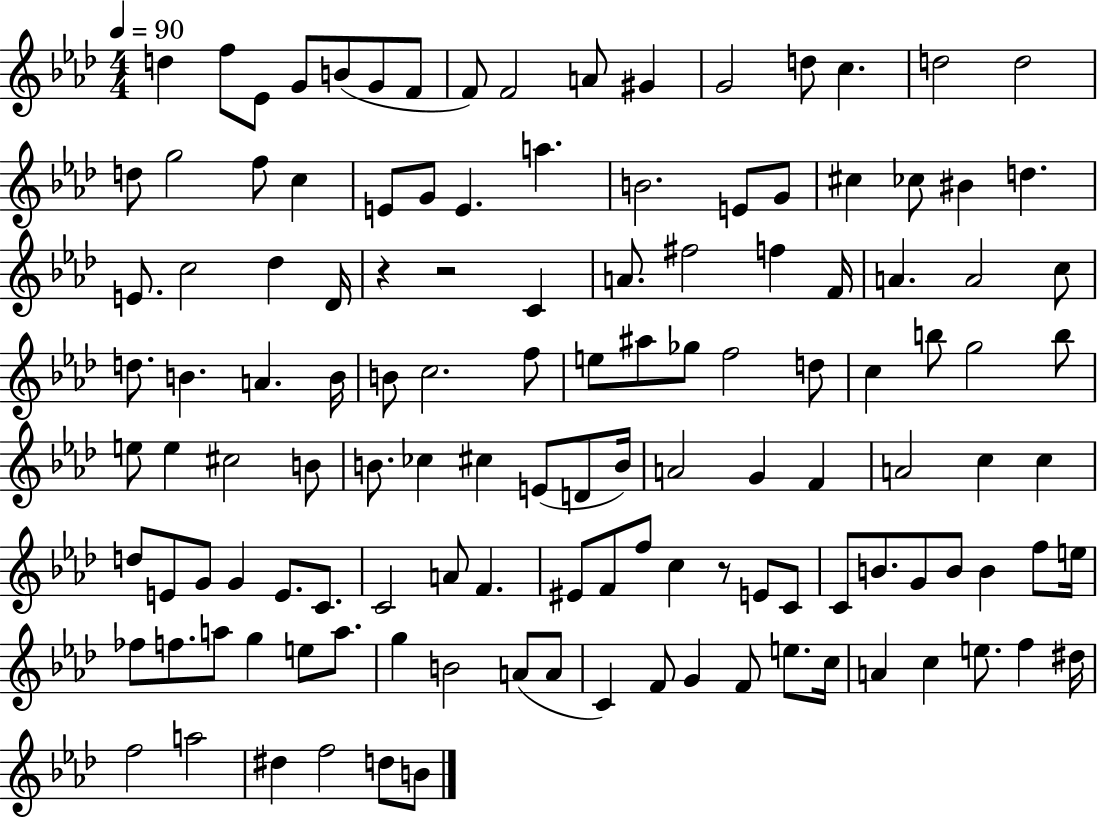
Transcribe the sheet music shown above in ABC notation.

X:1
T:
M:4/4
L:1/8
Q:1/4=90
K:Ab
=d2 f E G (=B G F | F) F4 =A ^G2 | G4 =d c3 | =d4 =d4 |
=d g4 f c2 | =E G =E3 =a3 | =B6 =E G | ^c2 _c ^B2 =d3 |
=E3/2 c4 d2 D/2 | z2 z4 C2 | =A3/2 ^f4 =f2 =F/2 | =A3 =A4 c |
=d3/2 =B3 =A3 =B/2 | =B c6 f | =e ^a _g f4 =d | c2 =b g4 =b |
=e =e2 ^c4 =B | =B3/2 _c2 ^c2 (=E =D =B/2) | =A4 G2 F2 | =A4 c2 c2 |
=d =E G G2 =E3/2 C3/2 | C4 =A F3 | ^E F f c2 z =E C | C =B3/2 G =B =B2 f =e/2 |
_f =f3/2 =a g2 =e =a3/2 | g2 =B4 (=A =A | C2) F G2 F =e3/2 c/2 | =A2 c2 =e3/2 f2 ^d/2 |
f4 =a4 | ^d2 f4 =d =B |]